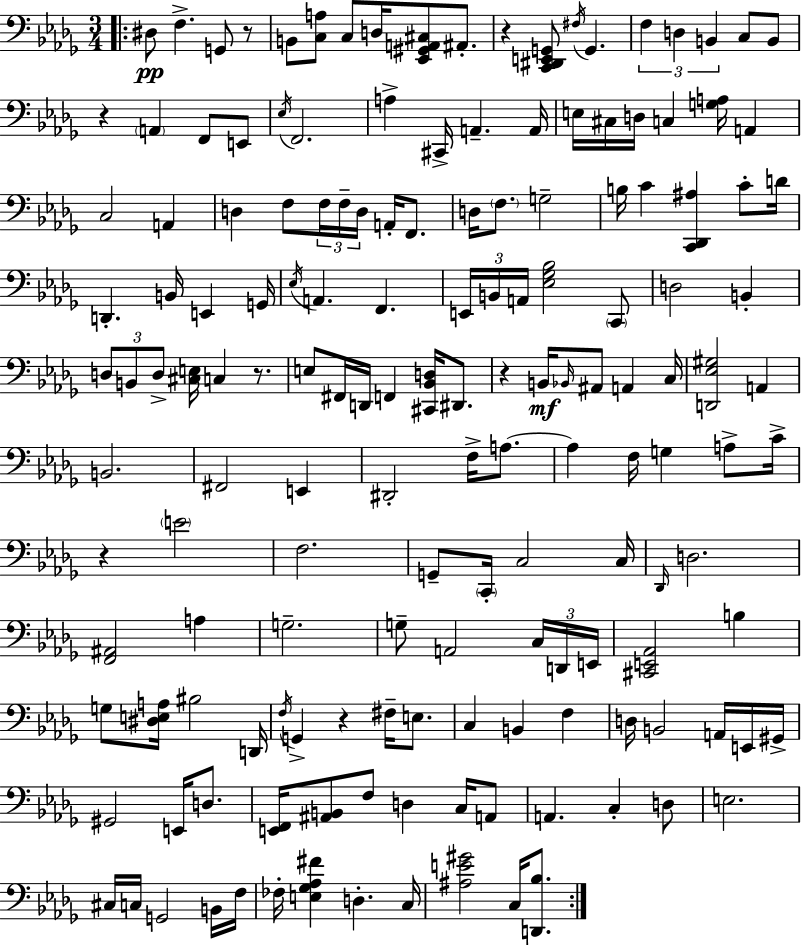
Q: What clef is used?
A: bass